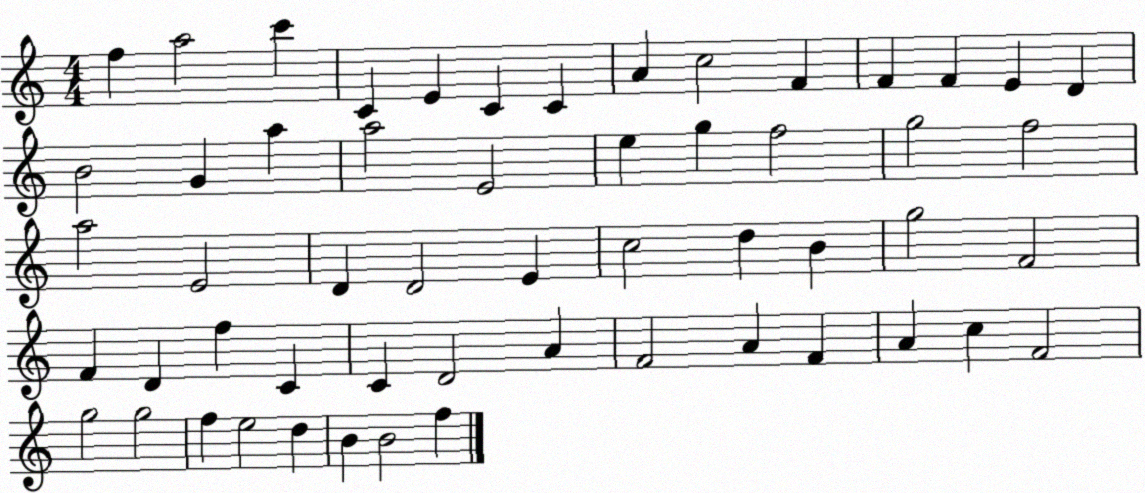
X:1
T:
M:4/4
L:1/8
K:C
f2 a4 c'2 | C2 E2 C2 C2 | A2 c4 F2 | F2 F2 E2 D2 |
B4 G2 a2 | a4 E4 | e2 g2 f4 | g4 f4 |
a4 E4 | D2 D4 E2 | c4 d2 B2 | g4 F4 |
F2 D2 f2 C2 | C2 D4 A2 | F4 A2 F2 | A2 c2 F4 |
g4 g4 | f2 e4 d2 | B2 B4 f2 |]